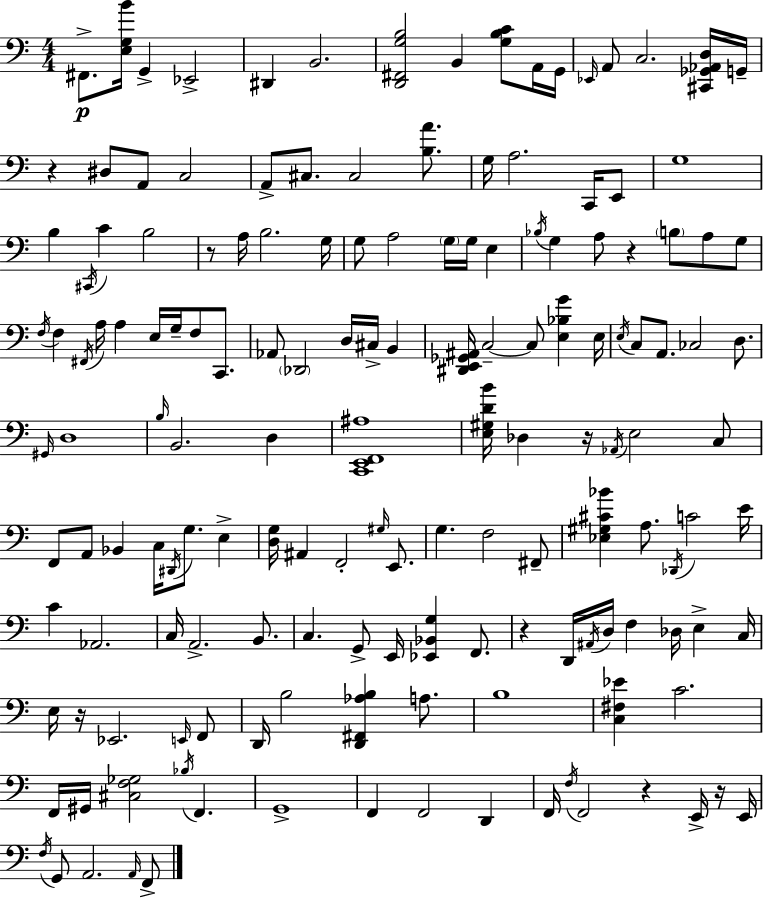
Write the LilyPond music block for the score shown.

{
  \clef bass
  \numericTimeSignature
  \time 4/4
  \key a \minor
  fis,8.->\p <e g b'>16 g,4-> ees,2-> | dis,4 b,2. | <d, fis, g b>2 b,4 <g b c'>8 a,16 g,16 | \grace { ees,16 } a,8 c2. <cis, ges, aes, d>16 g,16-- | \break r4 dis8 a,8 c2 | a,8-> cis8. cis2 <b a'>8. | g16 a2. c,16 e,8 | g1 | \break b4 \acciaccatura { cis,16 } c'4 b2 | r8 a16 b2. g16 | g8 a2 \parenthesize g16 g16 e4 | \acciaccatura { bes16 } g4 a8 r4 \parenthesize b8 a8 g8 | \break \acciaccatura { f16 } f4 \acciaccatura { fis,16 } a16 a4 e16 g16-- f8 c,8. | aes,8 \parenthesize des,2 d16 cis16-> b,4 | <dis, e, ges, ais,>16 c2--~ c8 <e bes g'>4 e16 | \acciaccatura { e16 } c8 a,8. ces2 d8. | \break \grace { gis,16 } d1 | \grace { b16 } b,2. d4 | <c, e, f, ais>1 | <e gis d' b'>16 des4 r16 \acciaccatura { aes,16 } e2 c8 | \break f,8 a,8 bes,4 c16 \acciaccatura { dis,16 } g8. e4-> | <d g>16 ais,4 f,2-. \grace { gis16 } e,8. | g4. f2 fis,8-- | <ees gis cis' bes'>4 a8. \acciaccatura { des,16 } c'2 e'16 | \break c'4 aes,2. | c16 a,2.-> b,8. | c4. g,8-> e,16 <ees, bes, g>4 f,8. | r4 d,16 \acciaccatura { ais,16 } d16 f4 des16 e4-> c16 | \break e16 r16 ees,2. \grace { e,16 } f,8 | d,16 b2 <d, fis, aes b>4 a8. | b1 | <c fis ees'>4 c'2. | \break f,16 gis,16 <cis f ges>2 \acciaccatura { bes16 } f,4. | g,1-> | f,4 f,2 d,4 | f,16 \acciaccatura { f16 } f,2 r4 e,16-> r16 e,16 | \break \acciaccatura { f16 } g,8 a,2. \grace { a,16 } f,8-> | \bar "|."
}